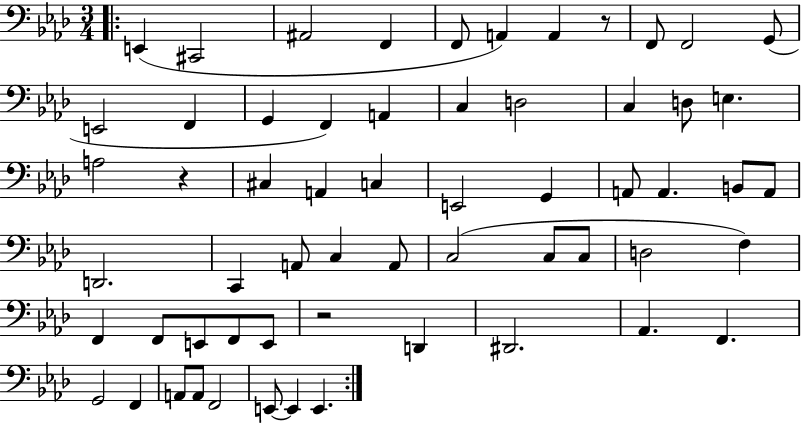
X:1
T:
M:3/4
L:1/8
K:Ab clef=bass
|: (=E,,2 ^C,,4 | ^A,,4 F,,2 | F,, =A,,2) =A,,2 z | F,, F,,4 (G,, |
=E,,4 F,,2 | G,,2 F,,2) =A,,2 | C,2 =D,4 | C,2 =D, =E,3 |
=A,4 z2 | ^C,2 =A,,2 =C,2 | =E,,4 G,,2 | =A,, =A,,3 =B,, =A,, |
=D,,6 | C,,2 =A,, C,2 =A,, | (C,4 C, C, | =D,4 F,2) |
F,,2 F,, =E,, F,, =E,, | z4 =D,,2 | ^D,,6 | A,,3 F,,3 |
G,,4 F,,2 | =A,, =A,, F,,4 | =E,,- =E,,2 =E,,3 :|